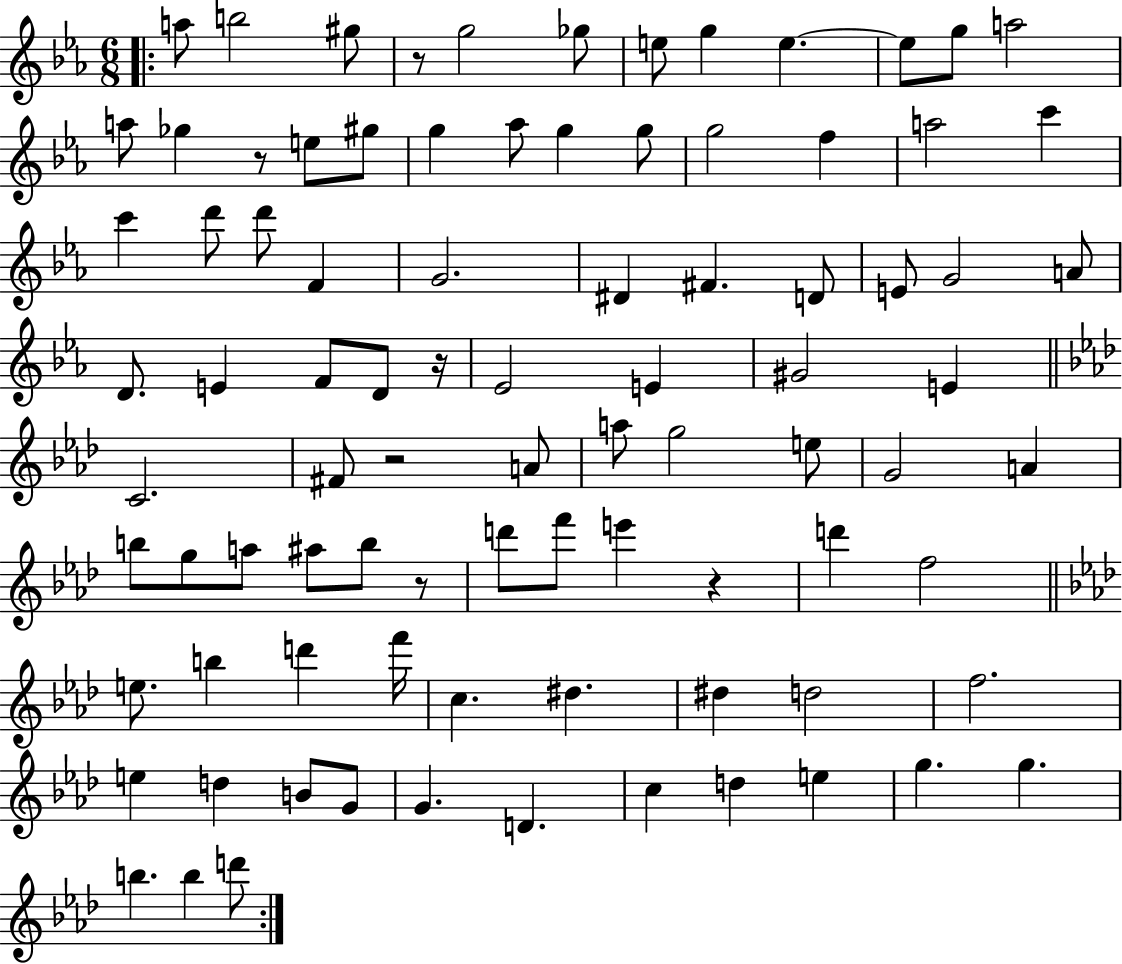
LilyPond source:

{
  \clef treble
  \numericTimeSignature
  \time 6/8
  \key ees \major
  \repeat volta 2 { \bar ".|:" a''8 b''2 gis''8 | r8 g''2 ges''8 | e''8 g''4 e''4.~ | e''8 g''8 a''2 | \break a''8 ges''4 r8 e''8 gis''8 | g''4 aes''8 g''4 g''8 | g''2 f''4 | a''2 c'''4 | \break c'''4 d'''8 d'''8 f'4 | g'2. | dis'4 fis'4. d'8 | e'8 g'2 a'8 | \break d'8. e'4 f'8 d'8 r16 | ees'2 e'4 | gis'2 e'4 | \bar "||" \break \key f \minor c'2. | fis'8 r2 a'8 | a''8 g''2 e''8 | g'2 a'4 | \break b''8 g''8 a''8 ais''8 b''8 r8 | d'''8 f'''8 e'''4 r4 | d'''4 f''2 | \bar "||" \break \key aes \major e''8. b''4 d'''4 f'''16 | c''4. dis''4. | dis''4 d''2 | f''2. | \break e''4 d''4 b'8 g'8 | g'4. d'4. | c''4 d''4 e''4 | g''4. g''4. | \break b''4. b''4 d'''8 | }
}